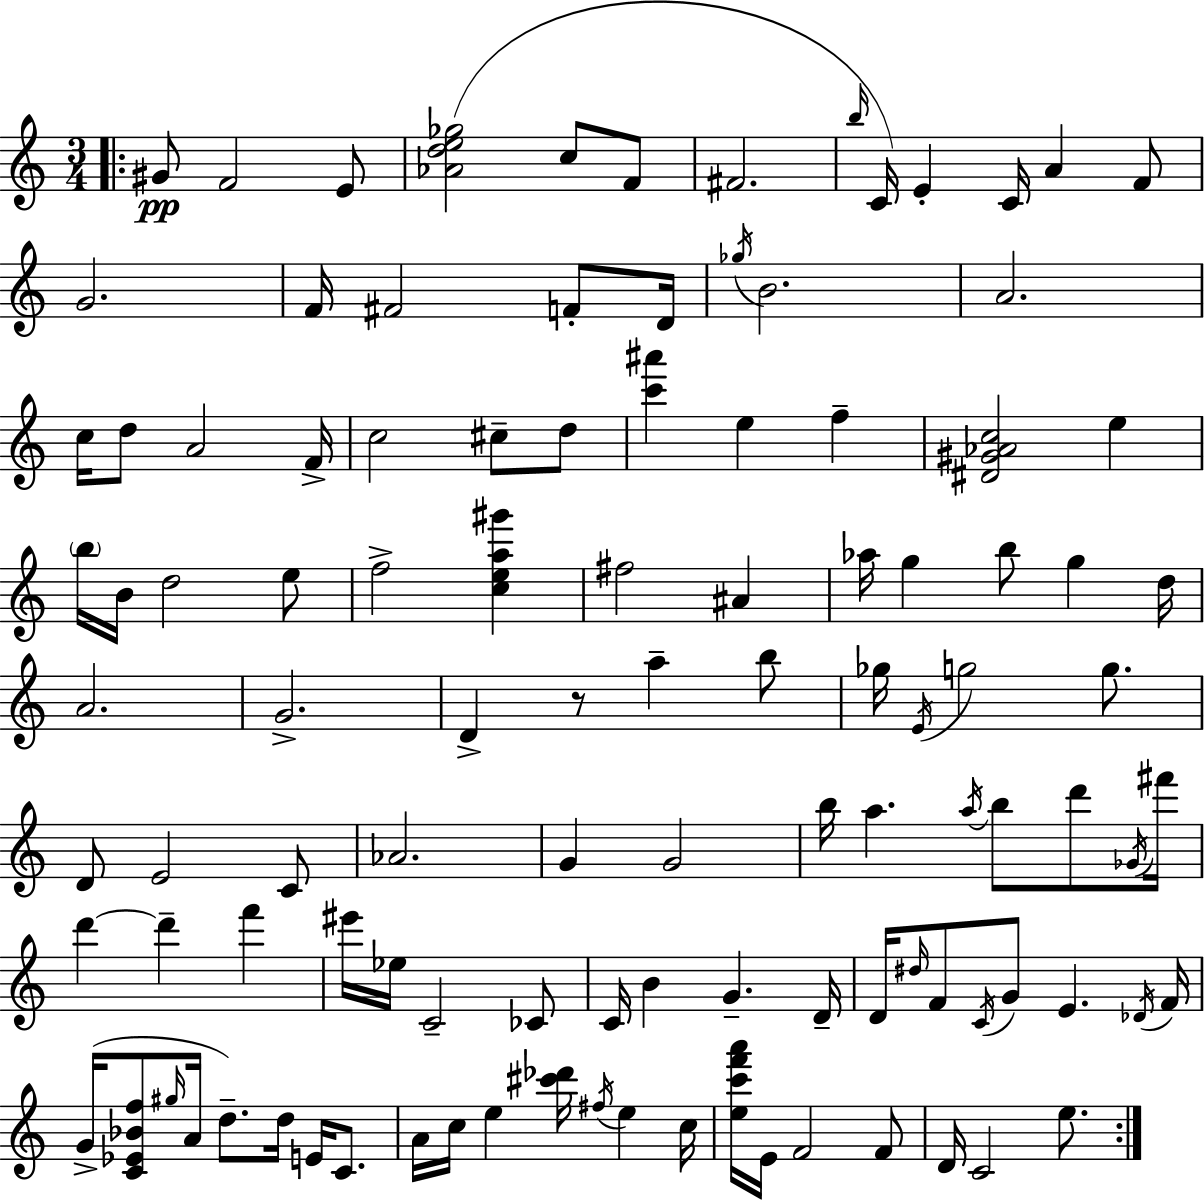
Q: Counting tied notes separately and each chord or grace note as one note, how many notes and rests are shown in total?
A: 110